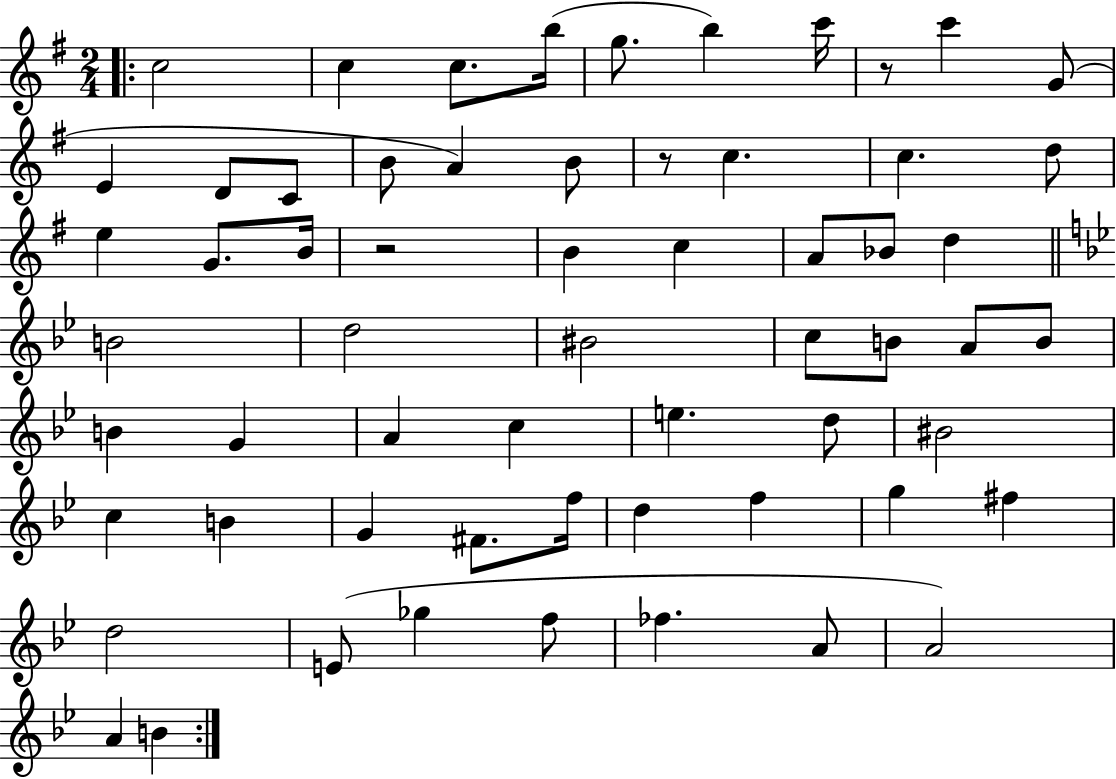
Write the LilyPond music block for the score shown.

{
  \clef treble
  \numericTimeSignature
  \time 2/4
  \key g \major
  \repeat volta 2 { \bar ".|:" c''2 | c''4 c''8. b''16( | g''8. b''4) c'''16 | r8 c'''4 g'8( | \break e'4 d'8 c'8 | b'8 a'4) b'8 | r8 c''4. | c''4. d''8 | \break e''4 g'8. b'16 | r2 | b'4 c''4 | a'8 bes'8 d''4 | \break \bar "||" \break \key bes \major b'2 | d''2 | bis'2 | c''8 b'8 a'8 b'8 | \break b'4 g'4 | a'4 c''4 | e''4. d''8 | bis'2 | \break c''4 b'4 | g'4 fis'8. f''16 | d''4 f''4 | g''4 fis''4 | \break d''2 | e'8( ges''4 f''8 | fes''4. a'8 | a'2) | \break a'4 b'4 | }
}